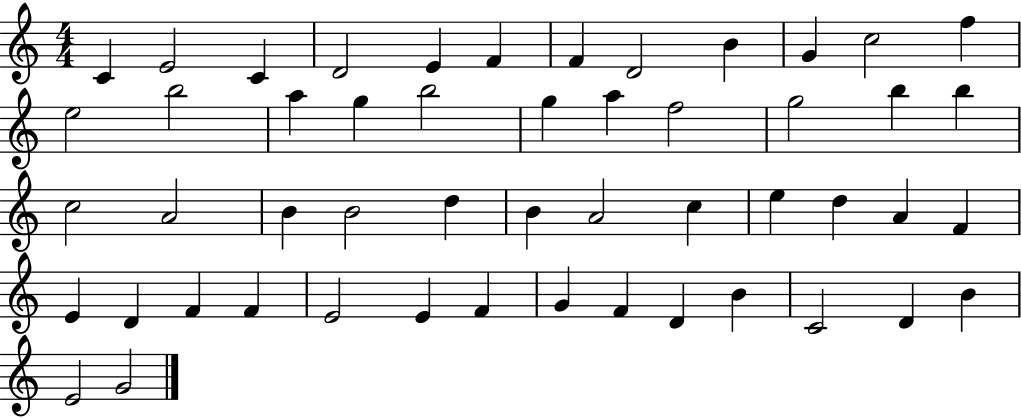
X:1
T:
M:4/4
L:1/8
K:C
C2 E4 C2 | D4 E2 F2 | F2 D4 B2 | G2 c4 f2 |
e4 b4 | a2 g2 b4 | g2 a2 f4 | g4 b2 b2 |
c4 A4 | B2 B4 d2 | B2 A4 c2 | e2 d2 A2 F2 |
E2 D2 F2 F2 | E4 E2 F2 | G2 F2 D2 B2 | C4 D2 B2 |
E4 G4 |]